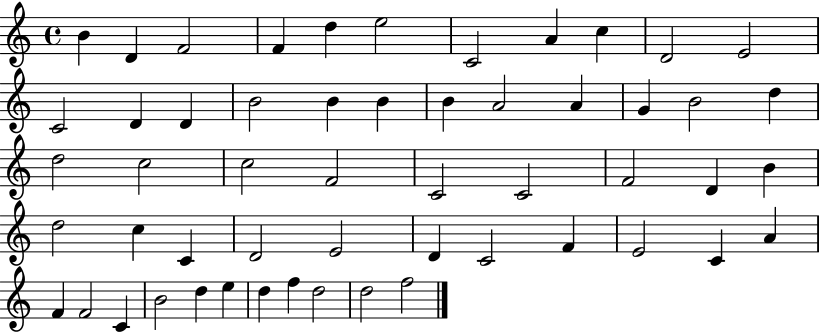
{
  \clef treble
  \time 4/4
  \defaultTimeSignature
  \key c \major
  b'4 d'4 f'2 | f'4 d''4 e''2 | c'2 a'4 c''4 | d'2 e'2 | \break c'2 d'4 d'4 | b'2 b'4 b'4 | b'4 a'2 a'4 | g'4 b'2 d''4 | \break d''2 c''2 | c''2 f'2 | c'2 c'2 | f'2 d'4 b'4 | \break d''2 c''4 c'4 | d'2 e'2 | d'4 c'2 f'4 | e'2 c'4 a'4 | \break f'4 f'2 c'4 | b'2 d''4 e''4 | d''4 f''4 d''2 | d''2 f''2 | \break \bar "|."
}